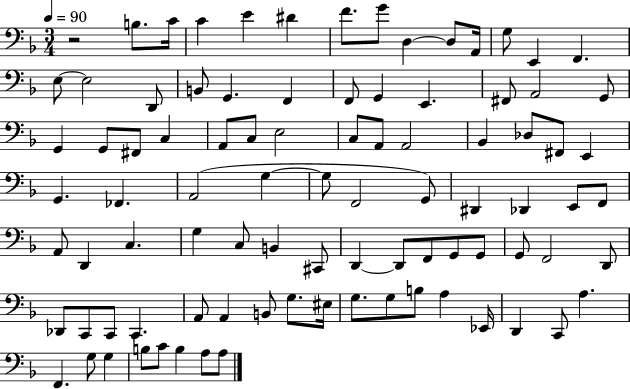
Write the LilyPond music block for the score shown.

{
  \clef bass
  \numericTimeSignature
  \time 3/4
  \key f \major
  \tempo 4 = 90
  r2 b8. c'16 | c'4 e'4 dis'4 | f'8. g'8 d4~ d8 a,16 | g8 e,4 f,4. | \break e8~ e2 d,8 | b,8 g,4. f,4 | f,8 g,4 e,4. | fis,8 a,2 g,8 | \break g,4 g,8 fis,8 c4 | a,8 c8 e2 | c8 a,8 a,2 | bes,4 des8 fis,8 e,4 | \break g,4. fes,4. | a,2( g4~ | g8 f,2 g,8) | dis,4 des,4 e,8 f,8 | \break a,8 d,4 c4. | g4 c8 b,4 cis,8 | d,4~ d,8 f,8 g,8 g,8 | g,8 f,2 d,8 | \break des,8 c,8 c,8 c,4. | a,8 a,4 b,8 g8. eis16 | g8. g8 b8 a4 ees,16 | d,4 c,8 a4. | \break f,4. g8 g4 | b8 c'8 b4 a8 a8 | \bar "|."
}